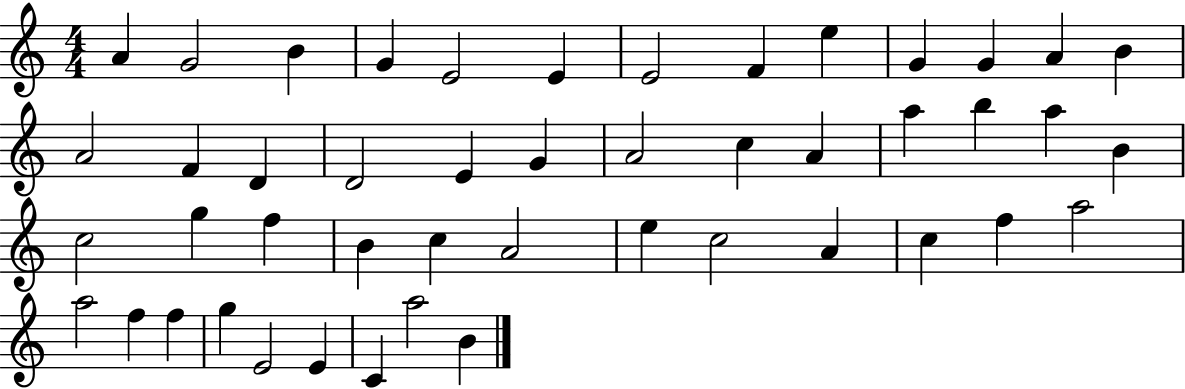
A4/q G4/h B4/q G4/q E4/h E4/q E4/h F4/q E5/q G4/q G4/q A4/q B4/q A4/h F4/q D4/q D4/h E4/q G4/q A4/h C5/q A4/q A5/q B5/q A5/q B4/q C5/h G5/q F5/q B4/q C5/q A4/h E5/q C5/h A4/q C5/q F5/q A5/h A5/h F5/q F5/q G5/q E4/h E4/q C4/q A5/h B4/q